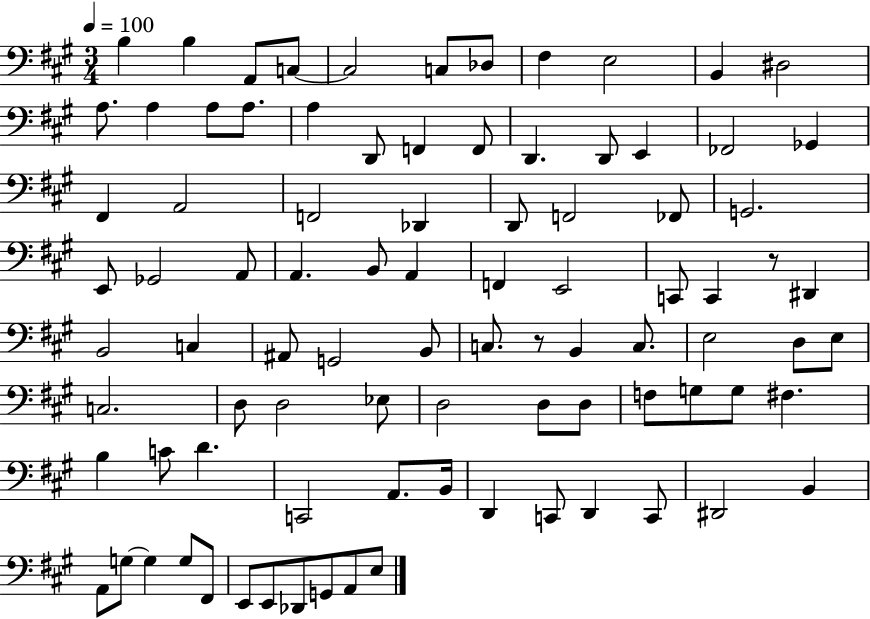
{
  \clef bass
  \numericTimeSignature
  \time 3/4
  \key a \major
  \tempo 4 = 100
  b4 b4 a,8 c8~ | c2 c8 des8 | fis4 e2 | b,4 dis2 | \break a8. a4 a8 a8. | a4 d,8 f,4 f,8 | d,4. d,8 e,4 | fes,2 ges,4 | \break fis,4 a,2 | f,2 des,4 | d,8 f,2 fes,8 | g,2. | \break e,8 ges,2 a,8 | a,4. b,8 a,4 | f,4 e,2 | c,8 c,4 r8 dis,4 | \break b,2 c4 | ais,8 g,2 b,8 | c8. r8 b,4 c8. | e2 d8 e8 | \break c2. | d8 d2 ees8 | d2 d8 d8 | f8 g8 g8 fis4. | \break b4 c'8 d'4. | c,2 a,8. b,16 | d,4 c,8 d,4 c,8 | dis,2 b,4 | \break a,8 g8~ g4 g8 fis,8 | e,8 e,8 des,8 g,8 a,8 e8 | \bar "|."
}